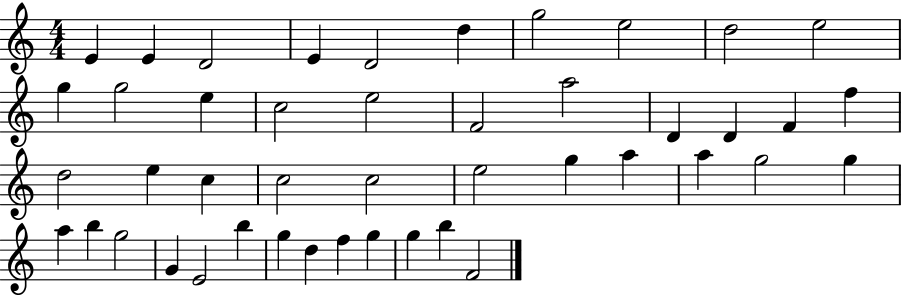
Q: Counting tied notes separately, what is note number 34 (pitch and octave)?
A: B5